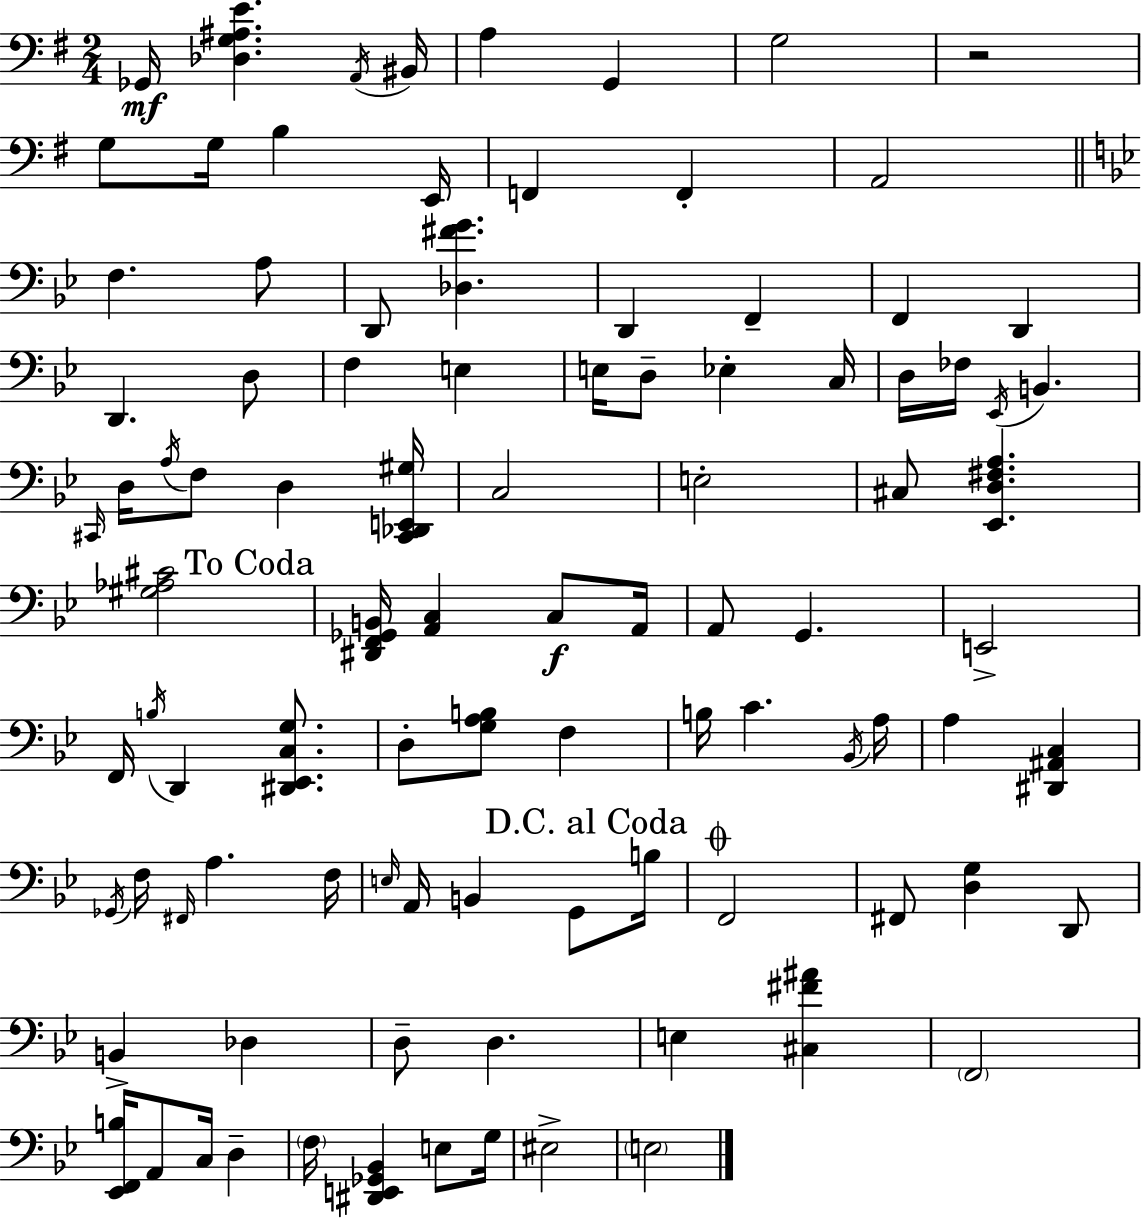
{
  \clef bass
  \numericTimeSignature
  \time 2/4
  \key e \minor
  ges,16\mf <des g ais e'>4. \acciaccatura { a,16 } bis,16 | a4 g,4 | g2 | r2 | \break g8 g16 b4 e,16 | f,4 f,4-. | a,2 | \bar "||" \break \key g \minor f4. a8 | d,8 <des fis' g'>4. | d,4 f,4-- | f,4 d,4 | \break d,4. d8 | f4 e4 | e16 d8-- ees4-. c16 | d16 fes16 \acciaccatura { ees,16 } b,4. | \break \grace { cis,16 } d16 \acciaccatura { a16 } f8 d4 <cis, des, e, gis>16 | c2 | e2-. | cis8 <ees, d fis a>4. | \break <gis aes cis'>2 | \once \override Score.RehearsalMark.break-visibility = #begin-of-line-invisible \once \override Score.RehearsalMark.self-alignment-X = #RIGHT \mark "To Coda" <dis, f, ges, b,>16 <a, c>4 c8\f a,16 | a,8 g,4. | e,2-> | \break f,16 \acciaccatura { b16 } d,4 <dis, ees, c g>8. | d8-. <g a b>8 f4 | b16 c'4. \acciaccatura { bes,16 } a16 | a4 <dis, ais, c>4 | \break \acciaccatura { ges,16 } f16 \grace { fis,16 } a4. f16 | \grace { e16 } a,16 b,4 g,8 b16 | \once \override Score.RehearsalMark.break-visibility = #begin-of-line-invisible \once \override Score.RehearsalMark.self-alignment-X = #RIGHT \mark "D.C. al Coda" <>^\markup { \musicglyph "scripts.coda" } f,2 | fis,8 <d g>4 d,8 | \break b,4-> des4 | d8-- d4. | e4 <cis fis' ais'>4 | \parenthesize f,2 | \break <ees, f, b>16 a,8 c16 d4-- | \parenthesize f16 <dis, e, ges, bes,>4 e8 g16 | eis2-> | \parenthesize e2 | \break \bar "|."
}